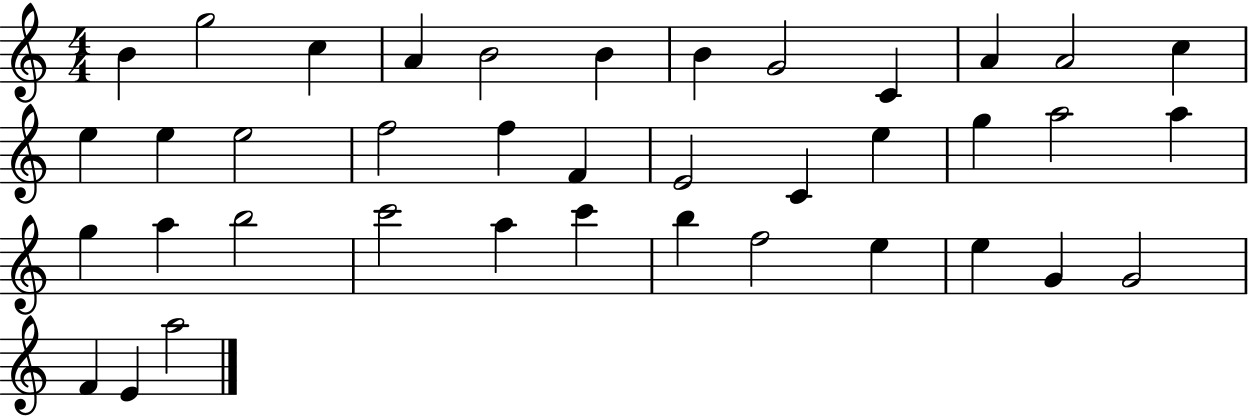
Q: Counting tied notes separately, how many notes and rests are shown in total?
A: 39